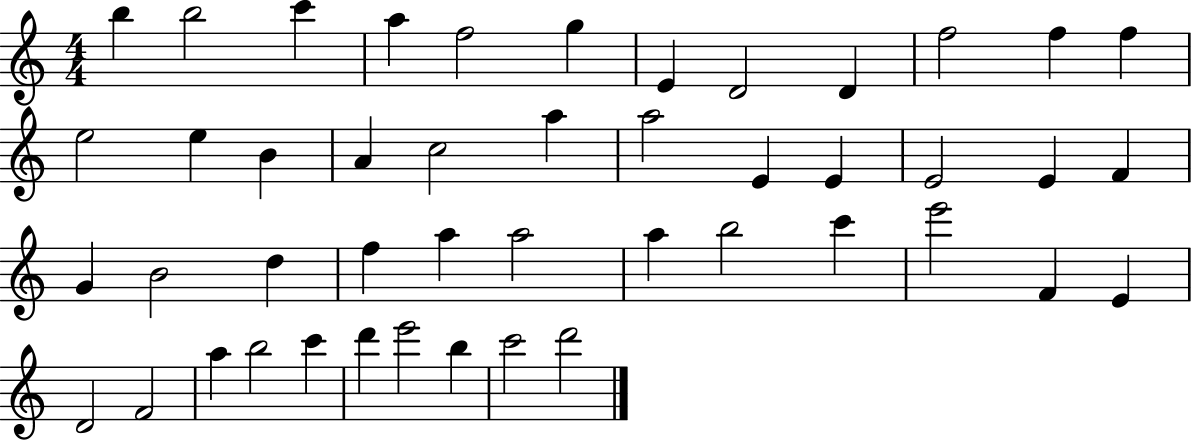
B5/q B5/h C6/q A5/q F5/h G5/q E4/q D4/h D4/q F5/h F5/q F5/q E5/h E5/q B4/q A4/q C5/h A5/q A5/h E4/q E4/q E4/h E4/q F4/q G4/q B4/h D5/q F5/q A5/q A5/h A5/q B5/h C6/q E6/h F4/q E4/q D4/h F4/h A5/q B5/h C6/q D6/q E6/h B5/q C6/h D6/h